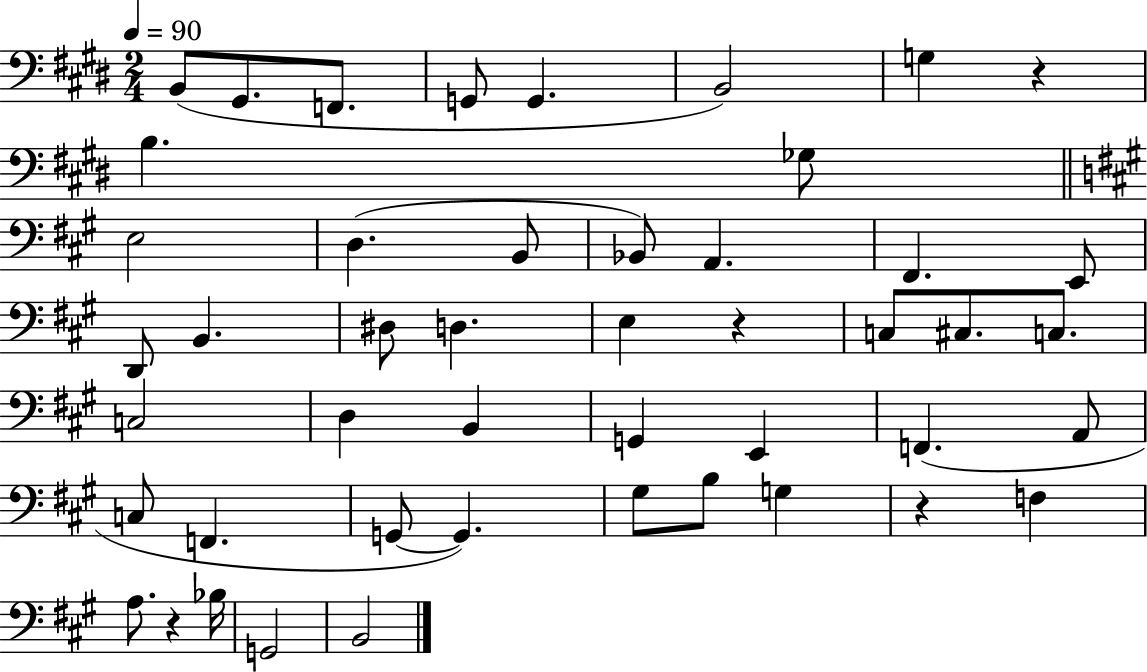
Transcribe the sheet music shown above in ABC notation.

X:1
T:
M:2/4
L:1/8
Q:1/4=90
K:E clef=bass
(B,, G,,3/2 =F,,3/2 | =G,, =G,,3 | B,,4) | =G,2 z2 |
B,3 _G, ||
K:A clef=bass
E,4 | (D,3 B,, | _B,,) A,,3 | F,,3 E,, |
D,, B,,3 | ^D, =D,3 | E,2 z2 | =C, ^C,3/2 =C,3/2 |
=C,4 | D,2 B,,2 | =G,,2 E,,2 | (=F,,3 A,, |
=C, =F,,3 | =G,,- =G,,3) | G, B, =G,2 | z2 =F,2 |
A,3/2 z2 _B,/2 | =G,,4 | B,,4 |]